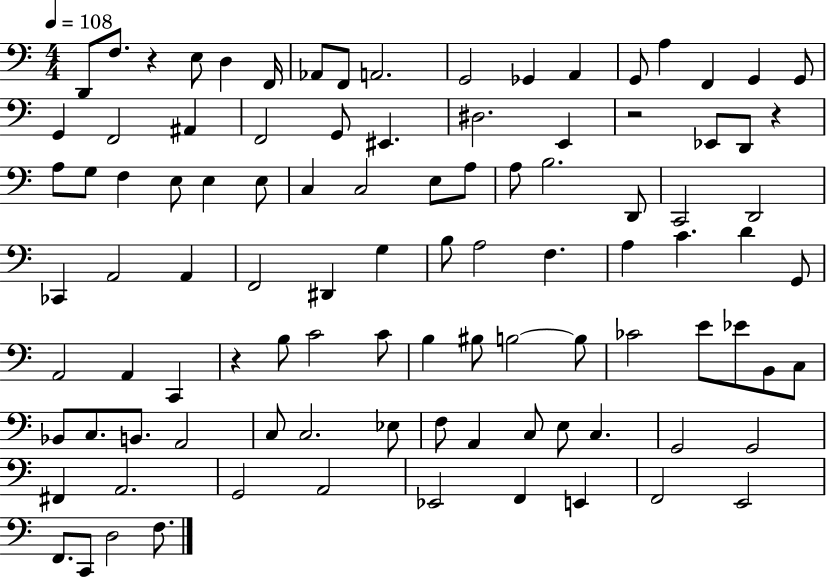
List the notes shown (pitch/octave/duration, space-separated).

D2/e F3/e. R/q E3/e D3/q F2/s Ab2/e F2/e A2/h. G2/h Gb2/q A2/q G2/e A3/q F2/q G2/q G2/e G2/q F2/h A#2/q F2/h G2/e E#2/q. D#3/h. E2/q R/h Eb2/e D2/e R/q A3/e G3/e F3/q E3/e E3/q E3/e C3/q C3/h E3/e A3/e A3/e B3/h. D2/e C2/h D2/h Cb2/q A2/h A2/q F2/h D#2/q G3/q B3/e A3/h F3/q. A3/q C4/q. D4/q G2/e A2/h A2/q C2/q R/q B3/e C4/h C4/e B3/q B#3/e B3/h B3/e Cb4/h E4/e Eb4/e B2/e C3/e Bb2/e C3/e. B2/e. A2/h C3/e C3/h. Eb3/e F3/e A2/q C3/e E3/e C3/q. G2/h G2/h F#2/q A2/h. G2/h A2/h Eb2/h F2/q E2/q F2/h E2/h F2/e. C2/e D3/h F3/e.